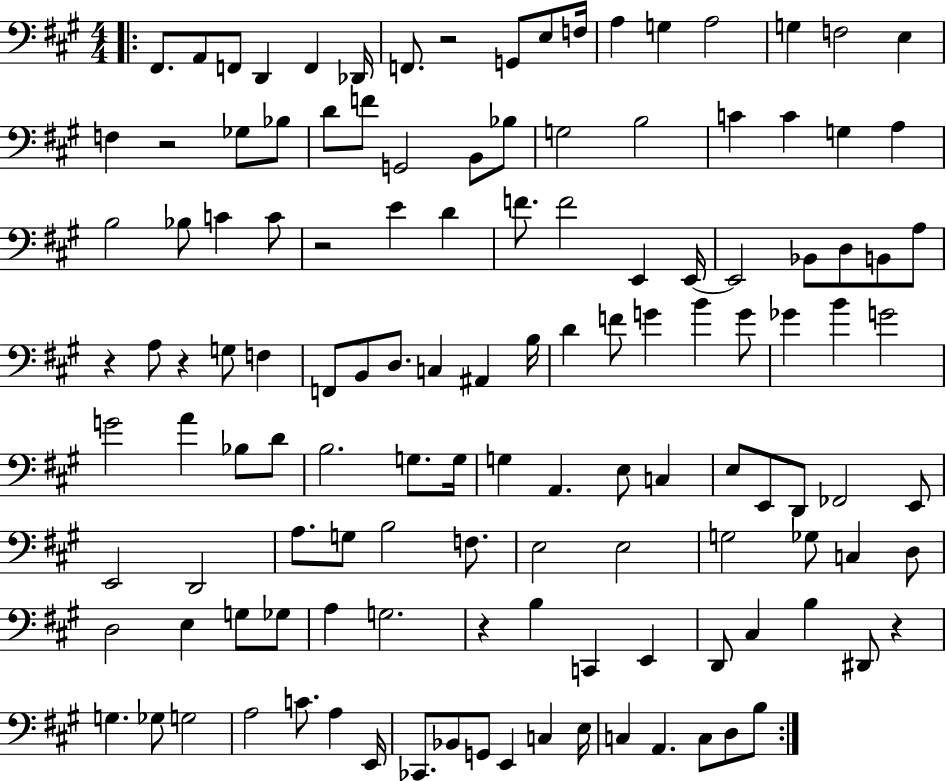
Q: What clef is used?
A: bass